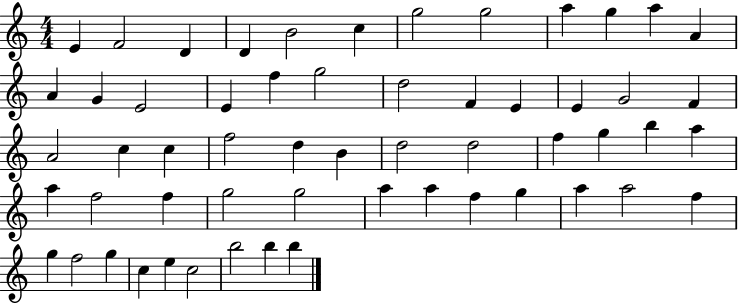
X:1
T:
M:4/4
L:1/8
K:C
E2 F4 D2 | D2 B4 c2 | g4 g4 | a2 g2 a2 A2 |
A2 G2 E4 | E2 f2 g4 | d4 F2 E2 | E2 G4 F2 |
A4 c2 c2 | f4 d2 B2 | d4 d4 | f2 g2 b2 a2 |
a2 f4 f2 | g4 g4 | a2 a2 f2 g2 | a2 a4 f2 |
g2 f4 g2 | c2 e2 c4 | b4 b2 b2 |]